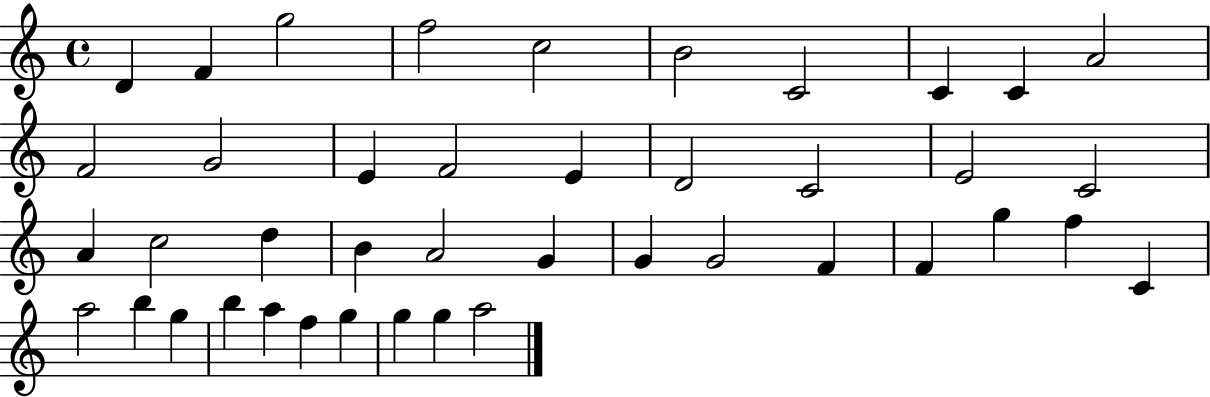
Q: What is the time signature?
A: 4/4